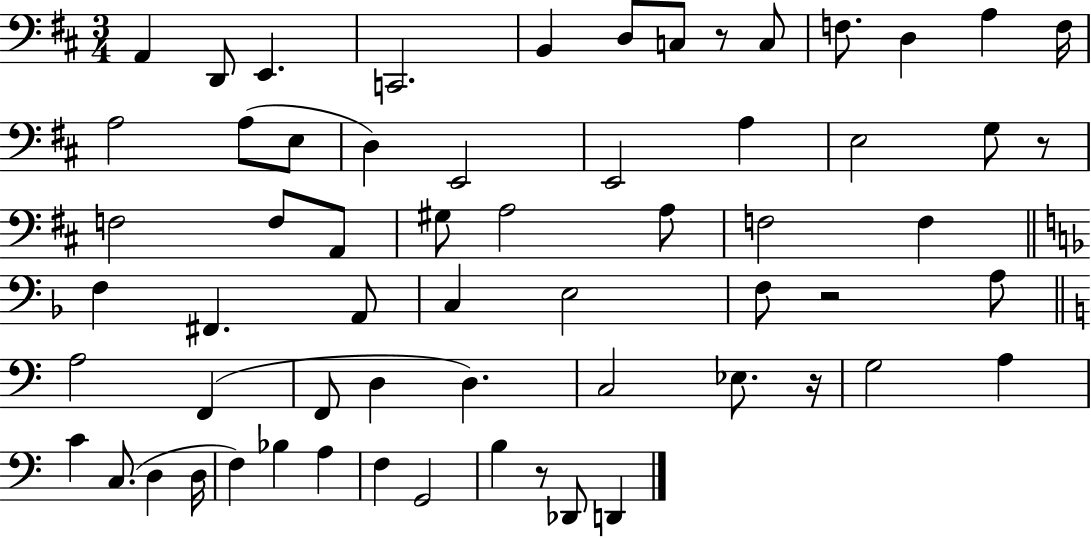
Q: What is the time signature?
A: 3/4